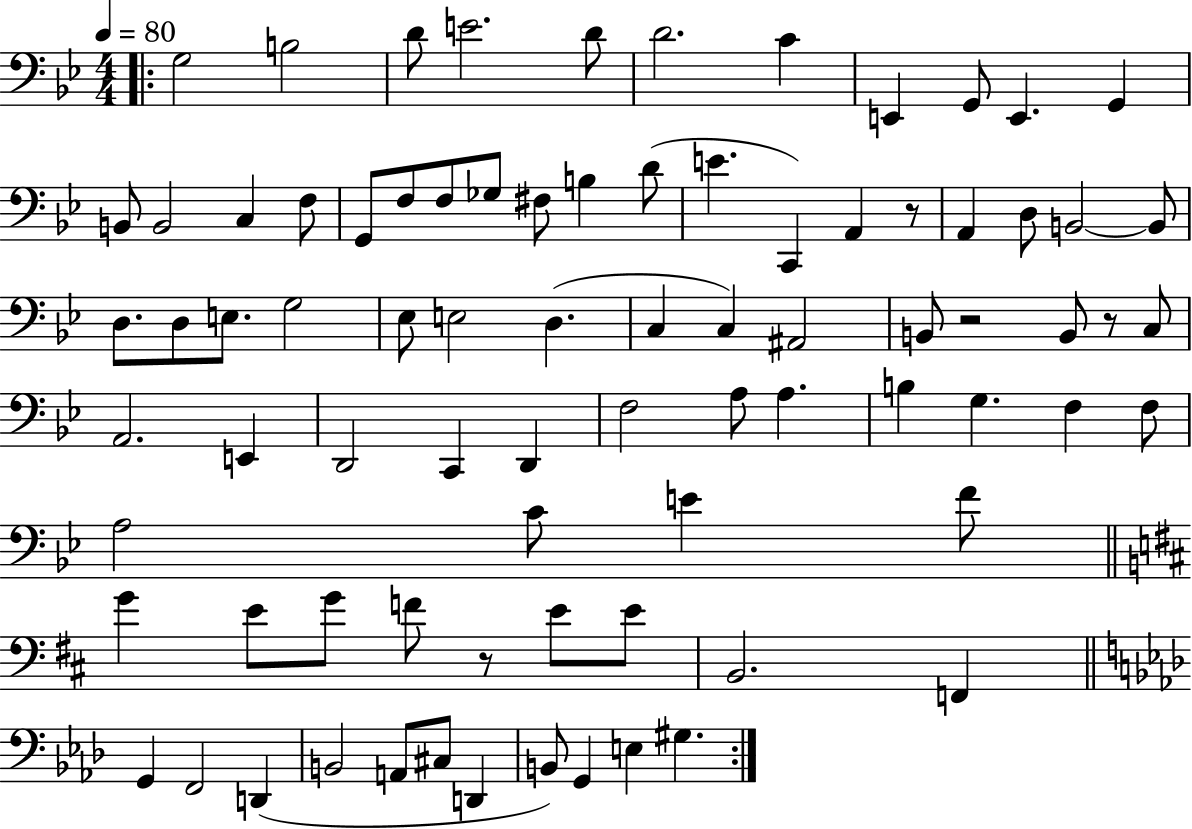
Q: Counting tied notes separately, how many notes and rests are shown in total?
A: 81